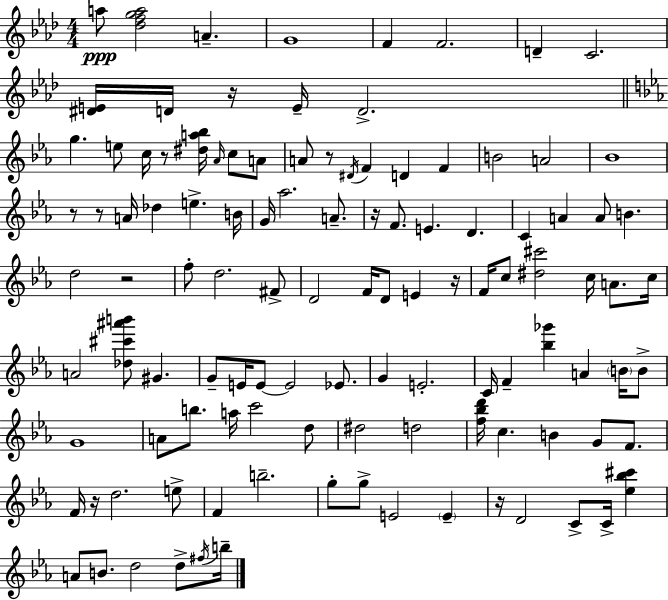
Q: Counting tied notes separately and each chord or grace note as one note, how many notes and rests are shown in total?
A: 113